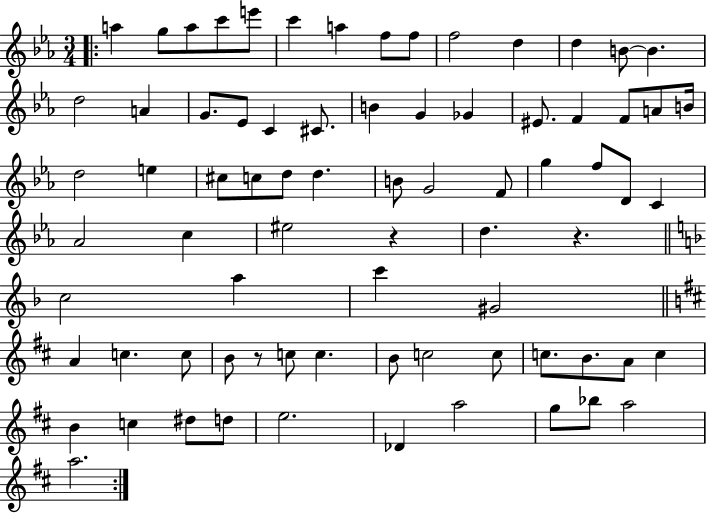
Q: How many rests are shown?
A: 3